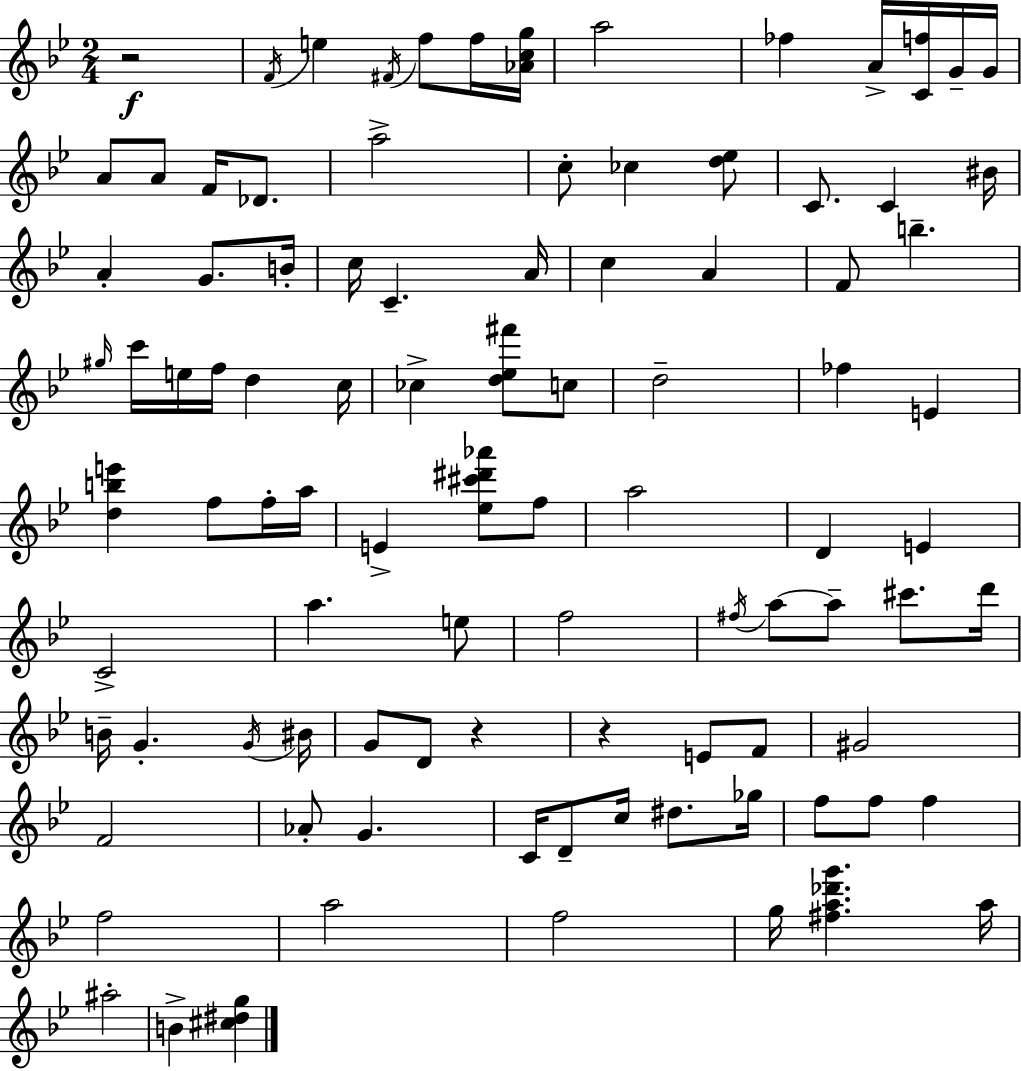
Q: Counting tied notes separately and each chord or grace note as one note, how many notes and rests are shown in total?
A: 96